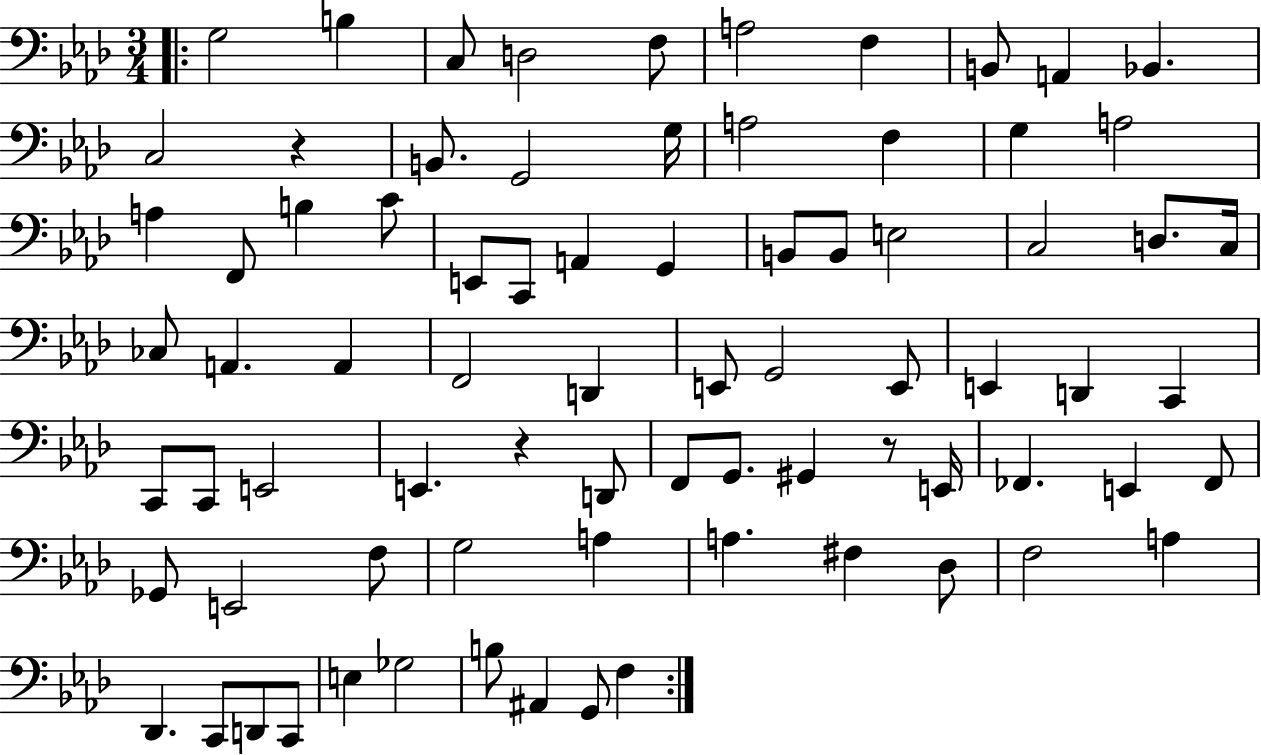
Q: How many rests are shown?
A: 3